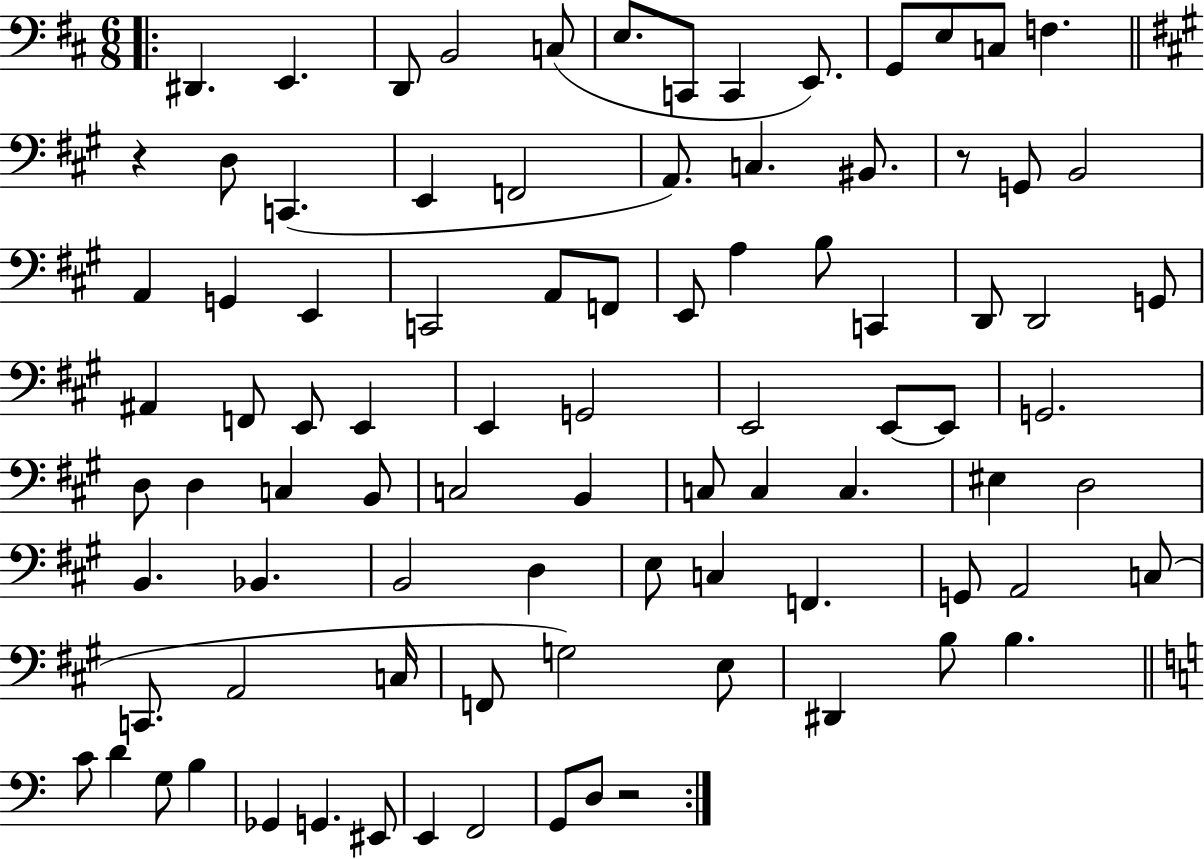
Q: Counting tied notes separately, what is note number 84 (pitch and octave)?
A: F2